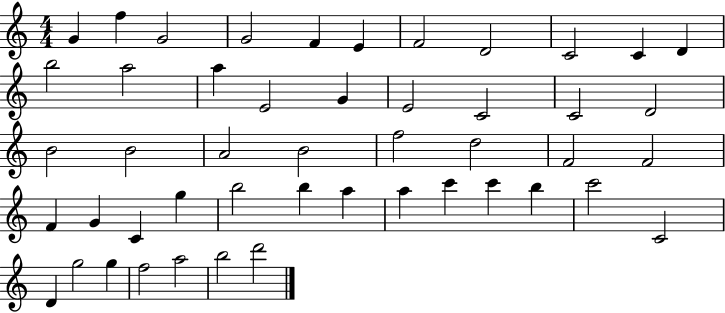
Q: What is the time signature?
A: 4/4